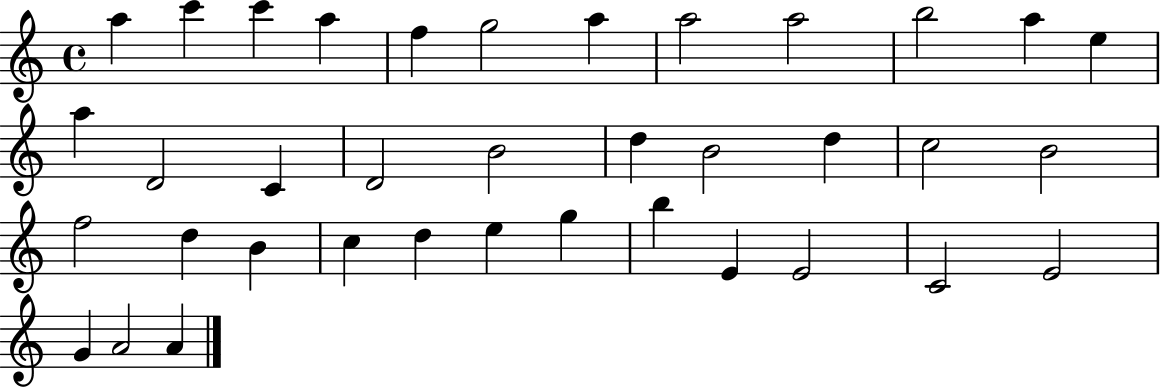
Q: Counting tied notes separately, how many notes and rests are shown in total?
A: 37